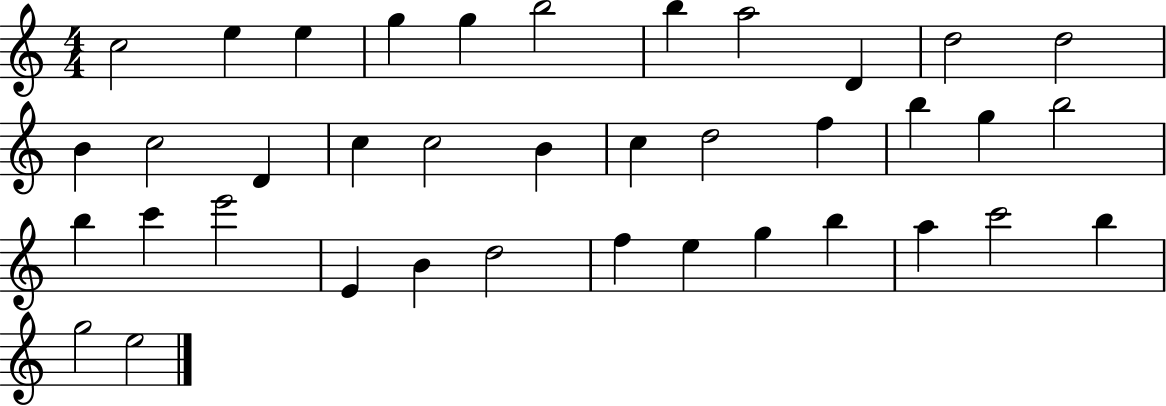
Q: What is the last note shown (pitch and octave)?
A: E5